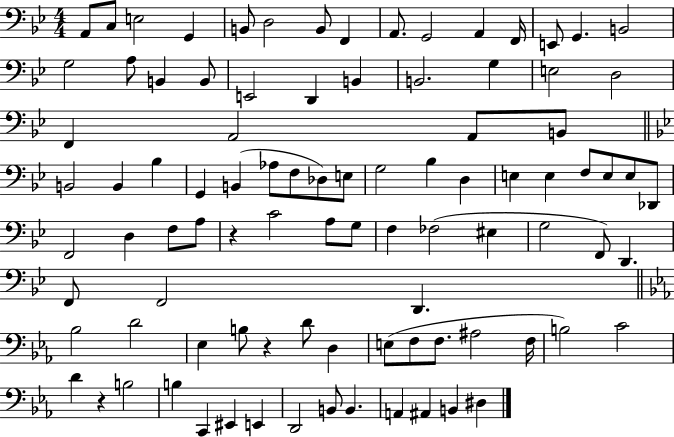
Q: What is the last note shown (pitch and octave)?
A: D#3